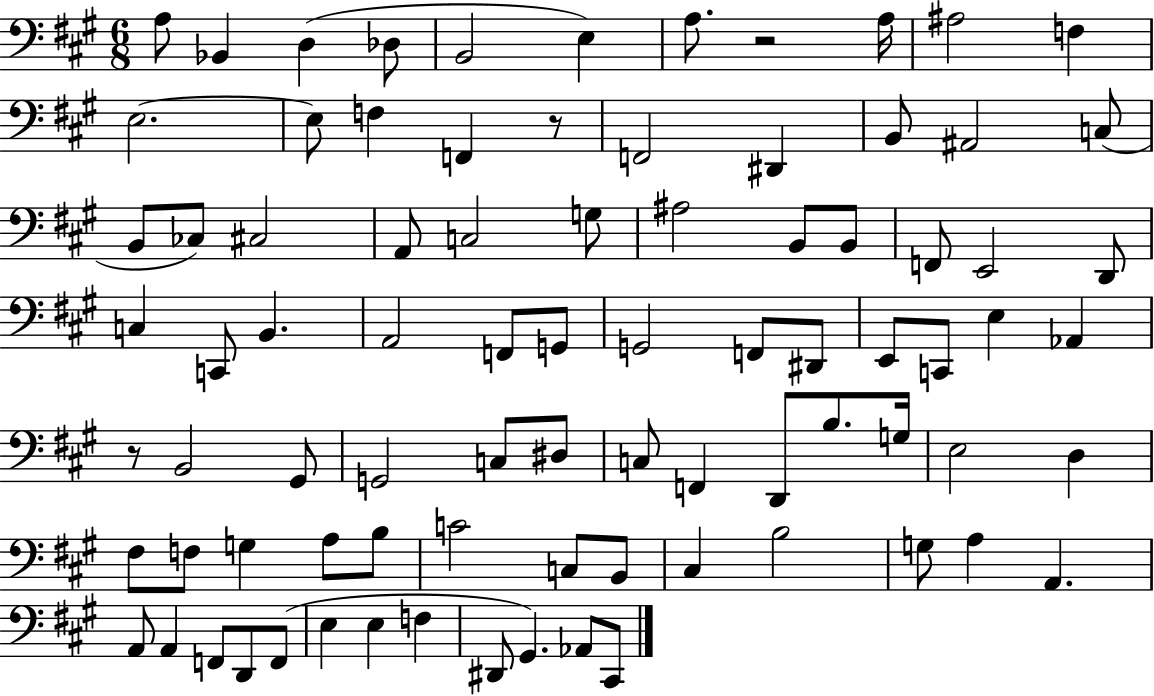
A3/e Bb2/q D3/q Db3/e B2/h E3/q A3/e. R/h A3/s A#3/h F3/q E3/h. E3/e F3/q F2/q R/e F2/h D#2/q B2/e A#2/h C3/e B2/e Cb3/e C#3/h A2/e C3/h G3/e A#3/h B2/e B2/e F2/e E2/h D2/e C3/q C2/e B2/q. A2/h F2/e G2/e G2/h F2/e D#2/e E2/e C2/e E3/q Ab2/q R/e B2/h G#2/e G2/h C3/e D#3/e C3/e F2/q D2/e B3/e. G3/s E3/h D3/q F#3/e F3/e G3/q A3/e B3/e C4/h C3/e B2/e C#3/q B3/h G3/e A3/q A2/q. A2/e A2/q F2/e D2/e F2/e E3/q E3/q F3/q D#2/e G#2/q. Ab2/e C#2/e